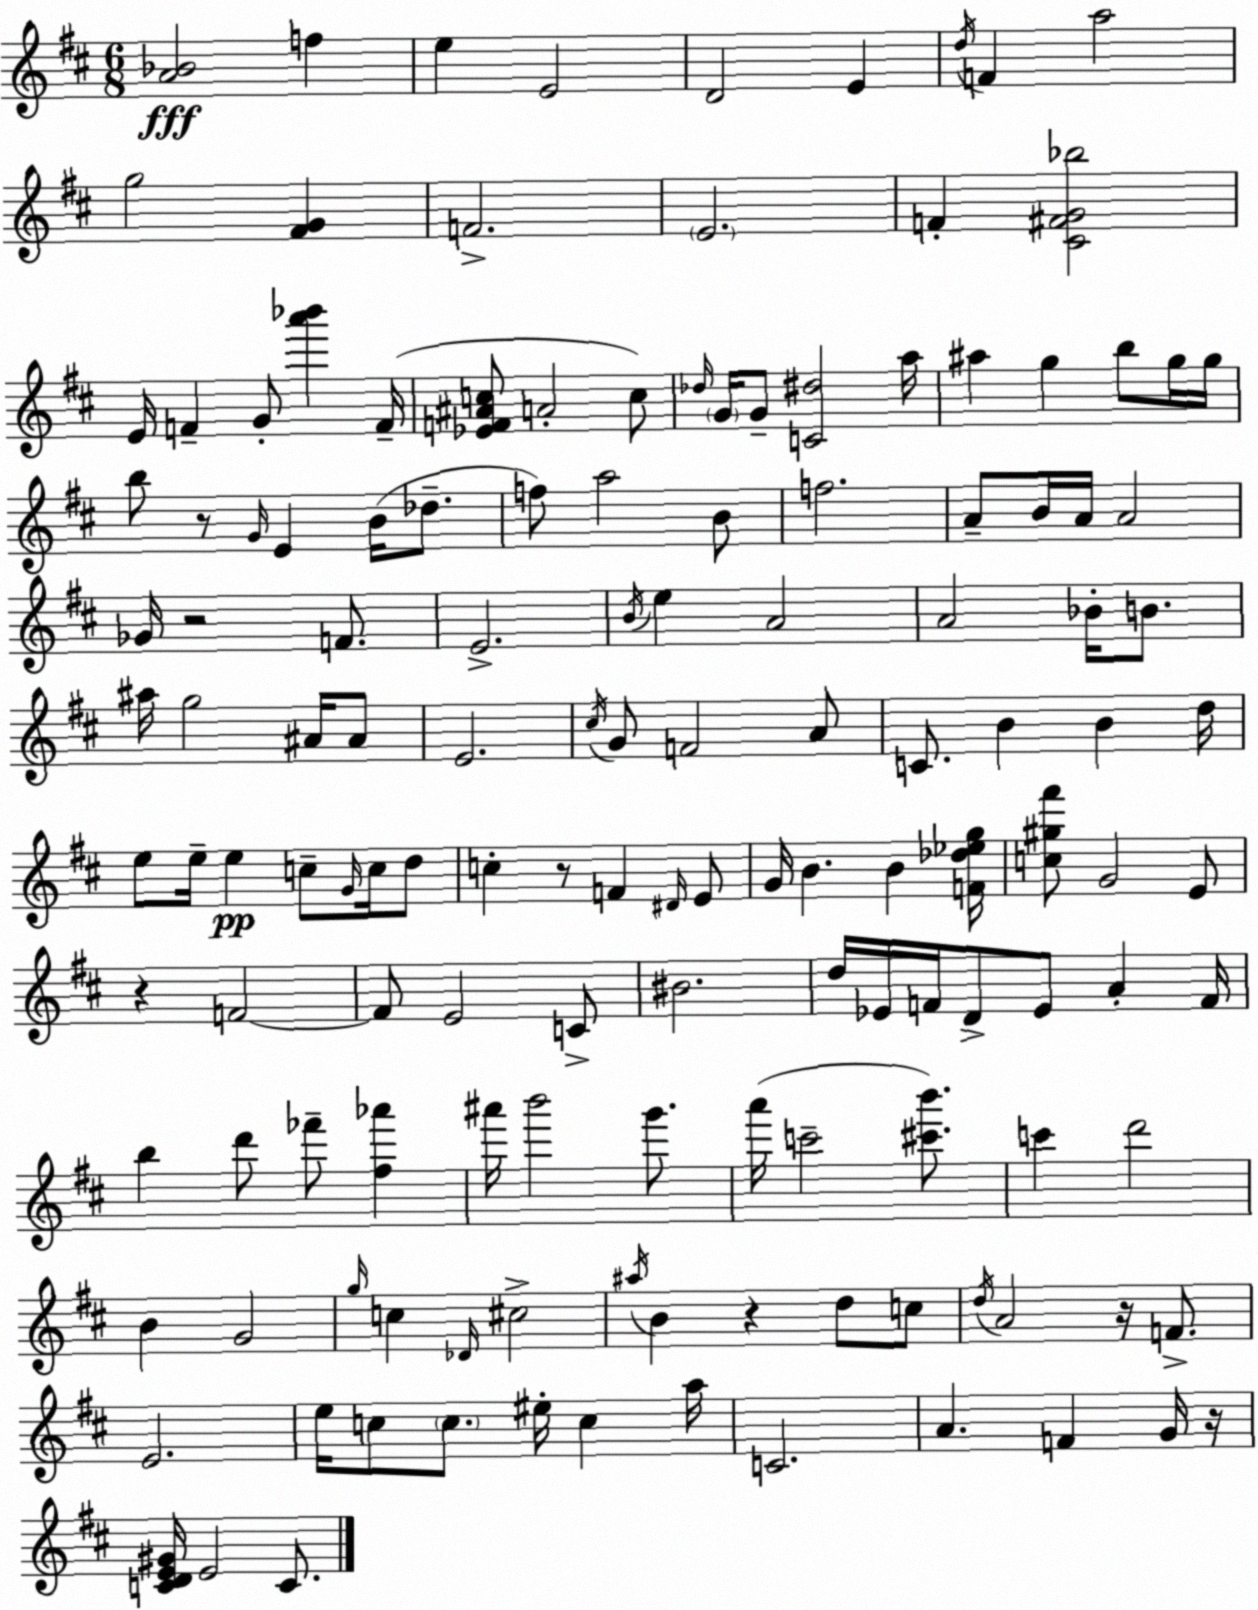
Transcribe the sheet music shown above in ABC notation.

X:1
T:
M:6/8
L:1/8
K:D
!fff![A_B]4 =f2 | e2 E4 | D4 E2 | {/d/2} =F2 a4 |
g4 [FG]2 | !accent!=F6 | E6 | .=F2 [C^FG_b]4 |
E/2 !tenuto!=F2 .G [a'_b']2 (!tenuto!=F/2 | [_E=F^A=c] .=A4 =c) | {_d/2} G/2 !tenuto!G [=C^d]4 a/2 | ^a2 g2 b g/2 g/2 |
b z {G/2} E2 (B/2 !tenuto!_d3/2 | =f) a4 B | =f6 | !tenuto!A B/2 A/2 A4 |
_G/2 z4 =F3/2 | !accent!E6 | {/B/2} e2 A4 | A4 ._B/2 =B3/2 |
^a/2 g4 ^A/2 ^A | E6 | {/c/2} G =F4 A | =C3/2 B2 B2 d/2 |
e !tenuto!e/2 !pp!e2 !tenuto!=c {G/2} =c/2 d | .=c2 z =F2 {^D/2} E | G/2 B3 B2 [=F_d_eg]/2 | [=c^gf'] =G4 E |
z2 =F4- | =F E4 !accent!=C | ^B6 | d/2 _E/2 =F/2 !accent!D _E .A2 =F/2 |
b2 d' !tenuto!_f' [^f_a']2 | ^a'/2 b'4 g'3/2 | (a'/2 !tenuto!=c'4 [^c'b']3/2) | =c'2 d'4 |
B2 G4 | {g/2} =c2 {_D/2} !accent!^c4 | {/^a/2} B2 z2 d =c | {/d/2} A4 z/2 !accent!=F3/2 |
E6 | e/2 =c =c3/2 .^e/2 =c2 a/2 | =C6 | A3 =F2 G/2 z/2 |
[=CDE^G]/2 E4 =C3/2 |]